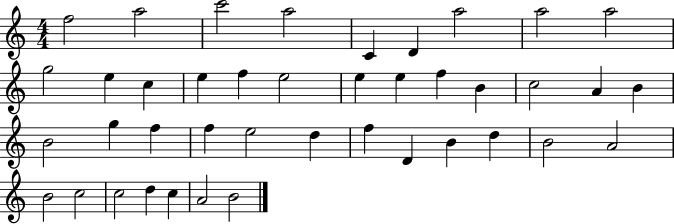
F5/h A5/h C6/h A5/h C4/q D4/q A5/h A5/h A5/h G5/h E5/q C5/q E5/q F5/q E5/h E5/q E5/q F5/q B4/q C5/h A4/q B4/q B4/h G5/q F5/q F5/q E5/h D5/q F5/q D4/q B4/q D5/q B4/h A4/h B4/h C5/h C5/h D5/q C5/q A4/h B4/h